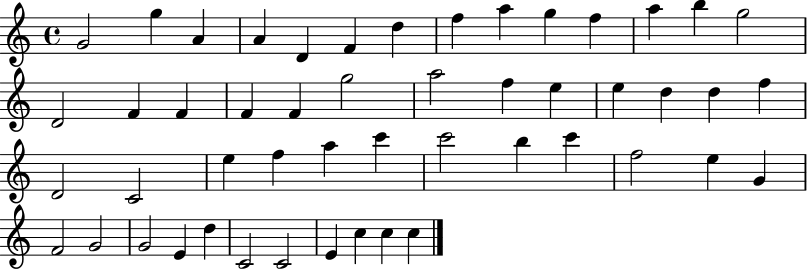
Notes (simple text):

G4/h G5/q A4/q A4/q D4/q F4/q D5/q F5/q A5/q G5/q F5/q A5/q B5/q G5/h D4/h F4/q F4/q F4/q F4/q G5/h A5/h F5/q E5/q E5/q D5/q D5/q F5/q D4/h C4/h E5/q F5/q A5/q C6/q C6/h B5/q C6/q F5/h E5/q G4/q F4/h G4/h G4/h E4/q D5/q C4/h C4/h E4/q C5/q C5/q C5/q